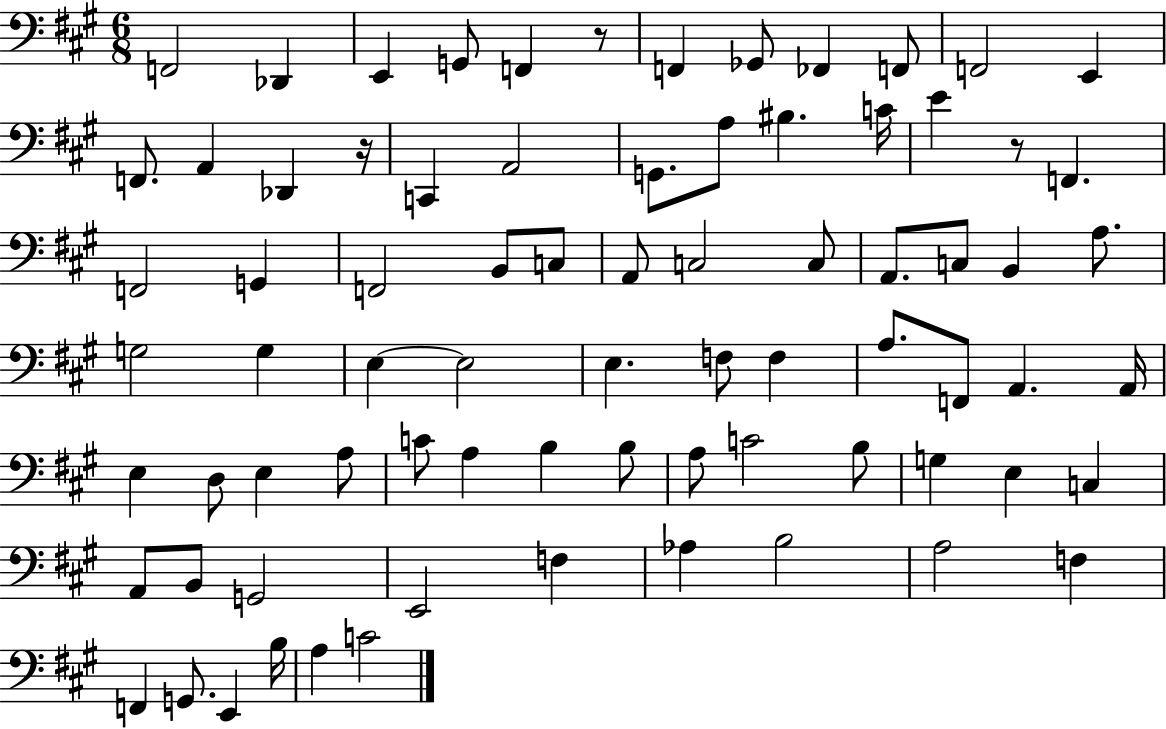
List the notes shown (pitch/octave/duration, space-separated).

F2/h Db2/q E2/q G2/e F2/q R/e F2/q Gb2/e Fb2/q F2/e F2/h E2/q F2/e. A2/q Db2/q R/s C2/q A2/h G2/e. A3/e B#3/q. C4/s E4/q R/e F2/q. F2/h G2/q F2/h B2/e C3/e A2/e C3/h C3/e A2/e. C3/e B2/q A3/e. G3/h G3/q E3/q E3/h E3/q. F3/e F3/q A3/e. F2/e A2/q. A2/s E3/q D3/e E3/q A3/e C4/e A3/q B3/q B3/e A3/e C4/h B3/e G3/q E3/q C3/q A2/e B2/e G2/h E2/h F3/q Ab3/q B3/h A3/h F3/q F2/q G2/e. E2/q B3/s A3/q C4/h